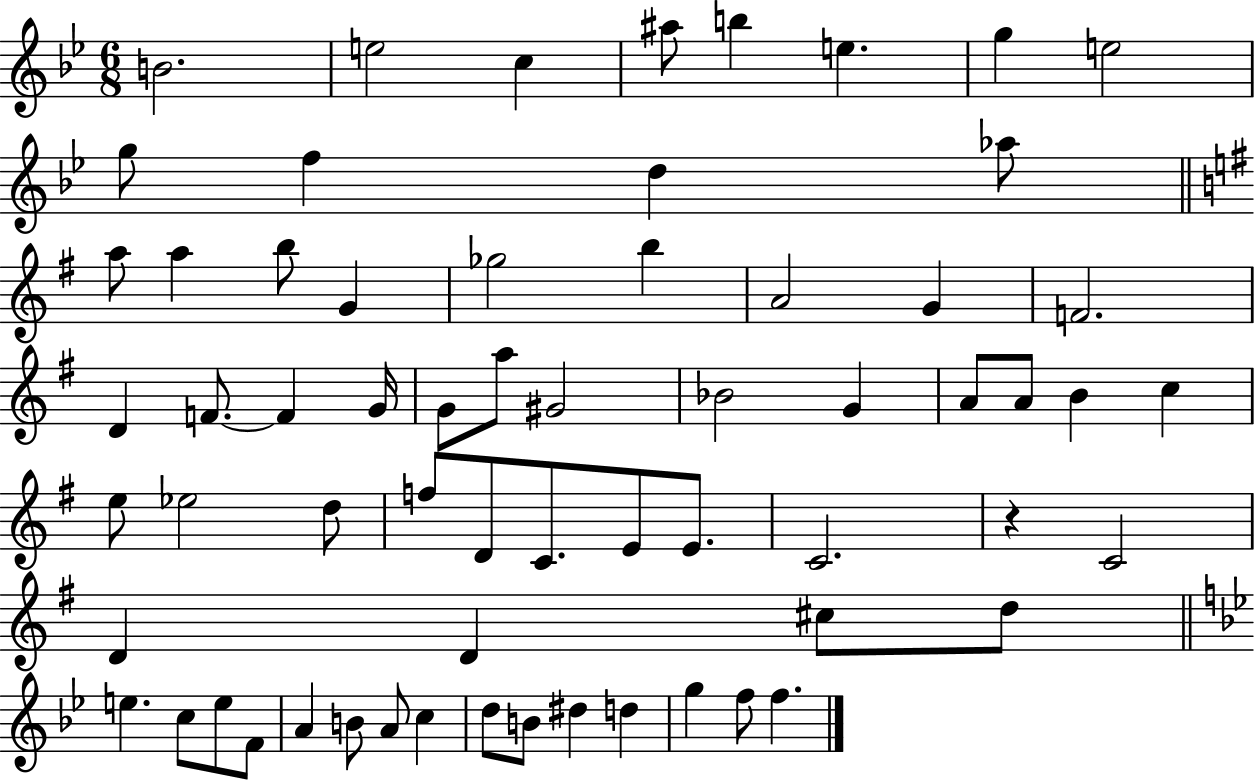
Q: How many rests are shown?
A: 1